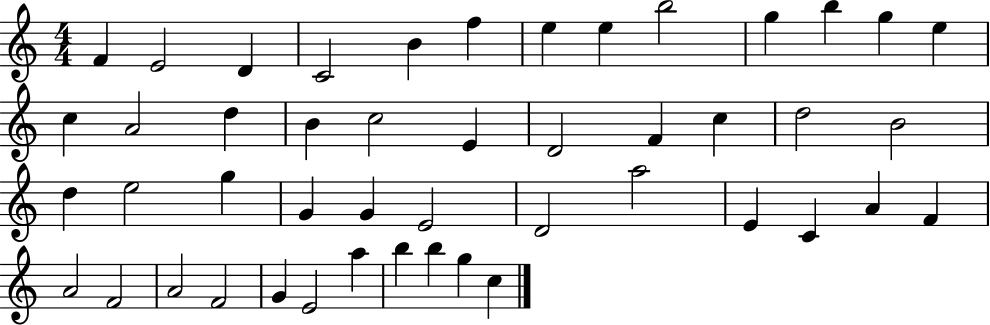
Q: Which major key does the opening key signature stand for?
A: C major